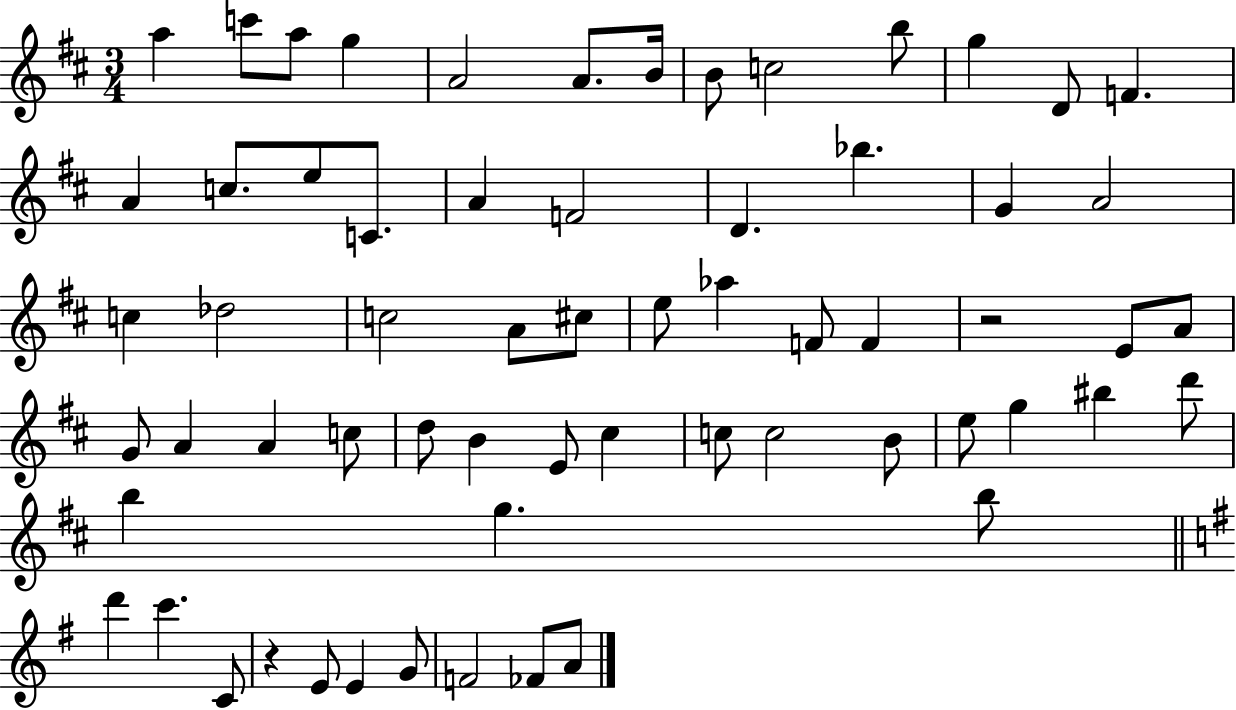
X:1
T:
M:3/4
L:1/8
K:D
a2 =c' a g2 | A4 A3/2 B/2 | B =c4 b | g2 D =F3 |
A2 =c3/2 e =C3/2 | A2 =F4 | D3 _b3 | G2 A4 |
=c2 _d4 | =c4 A ^c | e _a2 =F =F2 | z4 E A |
G A2 A2 =c | d B2 E c2 | =c =c4 B | e g2 ^b2 d' |
b2 g3 b ||
K:G
d'2 c'3 C | z2 E E2 G | =F4 _F A |]